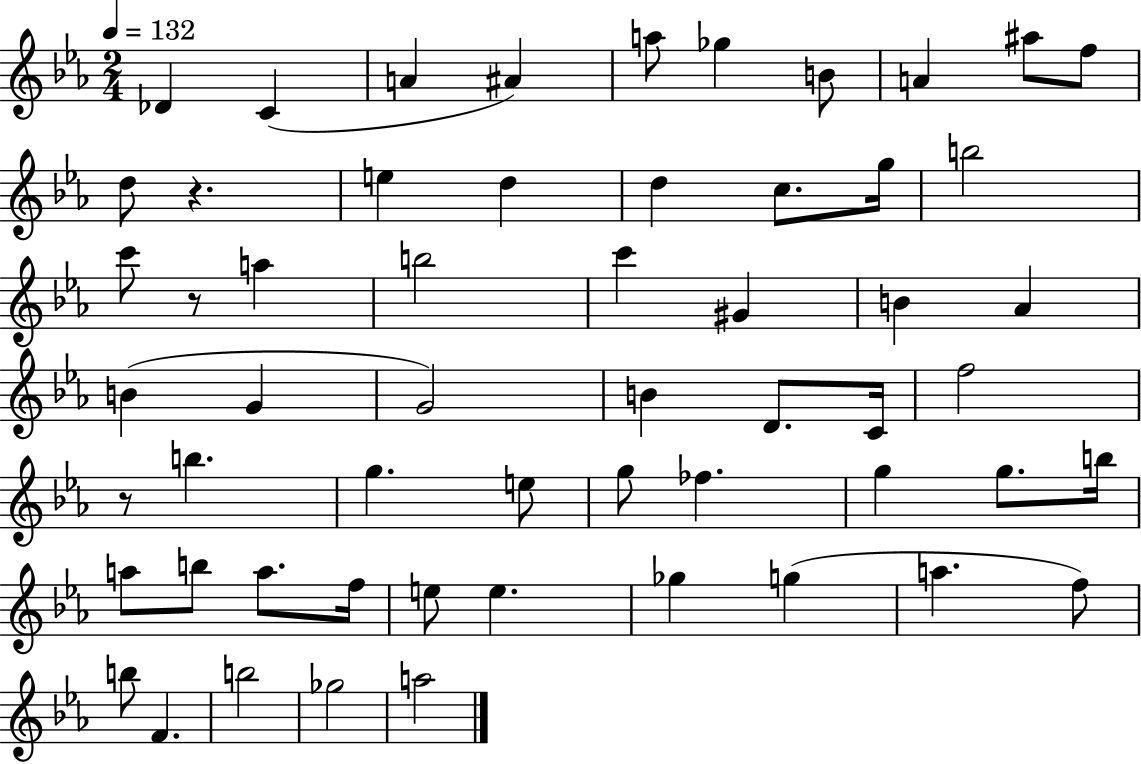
X:1
T:
M:2/4
L:1/8
Q:1/4=132
K:Eb
_D2 (C2 | =A2 ^A2) | =a _g2 =B | =A2 ^a f |
d z3 | =e2 d2 | d2 c3/2 g/2 | =b4 |
c' z =a2 | =b4 | c'2 ^G2 | =B2 A2 |
(=B2 G2 | G4) | =B2 D3/2 C/2 | f4 |
z =b3 | g3 =e | g _f3 | g2 g3/2 =b/2 |
=a =b =a3/2 f/2 | =e =e3 | _g2 (=g2 | =a3 f) |
=b F3 | =b4 | _g4 | =a4 |]